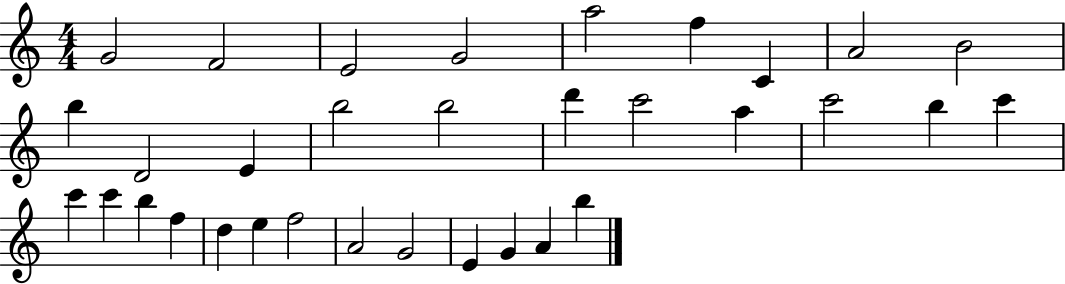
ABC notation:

X:1
T:
M:4/4
L:1/8
K:C
G4 F4 | E4 G4 | a4 f2 C2 | A4 B4 |
b2 D4 E2 | b4 b4 | d'2 c'4 a2 | c'4 b2 c'2 |
c'2 c'2 b2 f2 | d2 e2 f4 | A4 G4 | E2 G2 A2 b2 |]